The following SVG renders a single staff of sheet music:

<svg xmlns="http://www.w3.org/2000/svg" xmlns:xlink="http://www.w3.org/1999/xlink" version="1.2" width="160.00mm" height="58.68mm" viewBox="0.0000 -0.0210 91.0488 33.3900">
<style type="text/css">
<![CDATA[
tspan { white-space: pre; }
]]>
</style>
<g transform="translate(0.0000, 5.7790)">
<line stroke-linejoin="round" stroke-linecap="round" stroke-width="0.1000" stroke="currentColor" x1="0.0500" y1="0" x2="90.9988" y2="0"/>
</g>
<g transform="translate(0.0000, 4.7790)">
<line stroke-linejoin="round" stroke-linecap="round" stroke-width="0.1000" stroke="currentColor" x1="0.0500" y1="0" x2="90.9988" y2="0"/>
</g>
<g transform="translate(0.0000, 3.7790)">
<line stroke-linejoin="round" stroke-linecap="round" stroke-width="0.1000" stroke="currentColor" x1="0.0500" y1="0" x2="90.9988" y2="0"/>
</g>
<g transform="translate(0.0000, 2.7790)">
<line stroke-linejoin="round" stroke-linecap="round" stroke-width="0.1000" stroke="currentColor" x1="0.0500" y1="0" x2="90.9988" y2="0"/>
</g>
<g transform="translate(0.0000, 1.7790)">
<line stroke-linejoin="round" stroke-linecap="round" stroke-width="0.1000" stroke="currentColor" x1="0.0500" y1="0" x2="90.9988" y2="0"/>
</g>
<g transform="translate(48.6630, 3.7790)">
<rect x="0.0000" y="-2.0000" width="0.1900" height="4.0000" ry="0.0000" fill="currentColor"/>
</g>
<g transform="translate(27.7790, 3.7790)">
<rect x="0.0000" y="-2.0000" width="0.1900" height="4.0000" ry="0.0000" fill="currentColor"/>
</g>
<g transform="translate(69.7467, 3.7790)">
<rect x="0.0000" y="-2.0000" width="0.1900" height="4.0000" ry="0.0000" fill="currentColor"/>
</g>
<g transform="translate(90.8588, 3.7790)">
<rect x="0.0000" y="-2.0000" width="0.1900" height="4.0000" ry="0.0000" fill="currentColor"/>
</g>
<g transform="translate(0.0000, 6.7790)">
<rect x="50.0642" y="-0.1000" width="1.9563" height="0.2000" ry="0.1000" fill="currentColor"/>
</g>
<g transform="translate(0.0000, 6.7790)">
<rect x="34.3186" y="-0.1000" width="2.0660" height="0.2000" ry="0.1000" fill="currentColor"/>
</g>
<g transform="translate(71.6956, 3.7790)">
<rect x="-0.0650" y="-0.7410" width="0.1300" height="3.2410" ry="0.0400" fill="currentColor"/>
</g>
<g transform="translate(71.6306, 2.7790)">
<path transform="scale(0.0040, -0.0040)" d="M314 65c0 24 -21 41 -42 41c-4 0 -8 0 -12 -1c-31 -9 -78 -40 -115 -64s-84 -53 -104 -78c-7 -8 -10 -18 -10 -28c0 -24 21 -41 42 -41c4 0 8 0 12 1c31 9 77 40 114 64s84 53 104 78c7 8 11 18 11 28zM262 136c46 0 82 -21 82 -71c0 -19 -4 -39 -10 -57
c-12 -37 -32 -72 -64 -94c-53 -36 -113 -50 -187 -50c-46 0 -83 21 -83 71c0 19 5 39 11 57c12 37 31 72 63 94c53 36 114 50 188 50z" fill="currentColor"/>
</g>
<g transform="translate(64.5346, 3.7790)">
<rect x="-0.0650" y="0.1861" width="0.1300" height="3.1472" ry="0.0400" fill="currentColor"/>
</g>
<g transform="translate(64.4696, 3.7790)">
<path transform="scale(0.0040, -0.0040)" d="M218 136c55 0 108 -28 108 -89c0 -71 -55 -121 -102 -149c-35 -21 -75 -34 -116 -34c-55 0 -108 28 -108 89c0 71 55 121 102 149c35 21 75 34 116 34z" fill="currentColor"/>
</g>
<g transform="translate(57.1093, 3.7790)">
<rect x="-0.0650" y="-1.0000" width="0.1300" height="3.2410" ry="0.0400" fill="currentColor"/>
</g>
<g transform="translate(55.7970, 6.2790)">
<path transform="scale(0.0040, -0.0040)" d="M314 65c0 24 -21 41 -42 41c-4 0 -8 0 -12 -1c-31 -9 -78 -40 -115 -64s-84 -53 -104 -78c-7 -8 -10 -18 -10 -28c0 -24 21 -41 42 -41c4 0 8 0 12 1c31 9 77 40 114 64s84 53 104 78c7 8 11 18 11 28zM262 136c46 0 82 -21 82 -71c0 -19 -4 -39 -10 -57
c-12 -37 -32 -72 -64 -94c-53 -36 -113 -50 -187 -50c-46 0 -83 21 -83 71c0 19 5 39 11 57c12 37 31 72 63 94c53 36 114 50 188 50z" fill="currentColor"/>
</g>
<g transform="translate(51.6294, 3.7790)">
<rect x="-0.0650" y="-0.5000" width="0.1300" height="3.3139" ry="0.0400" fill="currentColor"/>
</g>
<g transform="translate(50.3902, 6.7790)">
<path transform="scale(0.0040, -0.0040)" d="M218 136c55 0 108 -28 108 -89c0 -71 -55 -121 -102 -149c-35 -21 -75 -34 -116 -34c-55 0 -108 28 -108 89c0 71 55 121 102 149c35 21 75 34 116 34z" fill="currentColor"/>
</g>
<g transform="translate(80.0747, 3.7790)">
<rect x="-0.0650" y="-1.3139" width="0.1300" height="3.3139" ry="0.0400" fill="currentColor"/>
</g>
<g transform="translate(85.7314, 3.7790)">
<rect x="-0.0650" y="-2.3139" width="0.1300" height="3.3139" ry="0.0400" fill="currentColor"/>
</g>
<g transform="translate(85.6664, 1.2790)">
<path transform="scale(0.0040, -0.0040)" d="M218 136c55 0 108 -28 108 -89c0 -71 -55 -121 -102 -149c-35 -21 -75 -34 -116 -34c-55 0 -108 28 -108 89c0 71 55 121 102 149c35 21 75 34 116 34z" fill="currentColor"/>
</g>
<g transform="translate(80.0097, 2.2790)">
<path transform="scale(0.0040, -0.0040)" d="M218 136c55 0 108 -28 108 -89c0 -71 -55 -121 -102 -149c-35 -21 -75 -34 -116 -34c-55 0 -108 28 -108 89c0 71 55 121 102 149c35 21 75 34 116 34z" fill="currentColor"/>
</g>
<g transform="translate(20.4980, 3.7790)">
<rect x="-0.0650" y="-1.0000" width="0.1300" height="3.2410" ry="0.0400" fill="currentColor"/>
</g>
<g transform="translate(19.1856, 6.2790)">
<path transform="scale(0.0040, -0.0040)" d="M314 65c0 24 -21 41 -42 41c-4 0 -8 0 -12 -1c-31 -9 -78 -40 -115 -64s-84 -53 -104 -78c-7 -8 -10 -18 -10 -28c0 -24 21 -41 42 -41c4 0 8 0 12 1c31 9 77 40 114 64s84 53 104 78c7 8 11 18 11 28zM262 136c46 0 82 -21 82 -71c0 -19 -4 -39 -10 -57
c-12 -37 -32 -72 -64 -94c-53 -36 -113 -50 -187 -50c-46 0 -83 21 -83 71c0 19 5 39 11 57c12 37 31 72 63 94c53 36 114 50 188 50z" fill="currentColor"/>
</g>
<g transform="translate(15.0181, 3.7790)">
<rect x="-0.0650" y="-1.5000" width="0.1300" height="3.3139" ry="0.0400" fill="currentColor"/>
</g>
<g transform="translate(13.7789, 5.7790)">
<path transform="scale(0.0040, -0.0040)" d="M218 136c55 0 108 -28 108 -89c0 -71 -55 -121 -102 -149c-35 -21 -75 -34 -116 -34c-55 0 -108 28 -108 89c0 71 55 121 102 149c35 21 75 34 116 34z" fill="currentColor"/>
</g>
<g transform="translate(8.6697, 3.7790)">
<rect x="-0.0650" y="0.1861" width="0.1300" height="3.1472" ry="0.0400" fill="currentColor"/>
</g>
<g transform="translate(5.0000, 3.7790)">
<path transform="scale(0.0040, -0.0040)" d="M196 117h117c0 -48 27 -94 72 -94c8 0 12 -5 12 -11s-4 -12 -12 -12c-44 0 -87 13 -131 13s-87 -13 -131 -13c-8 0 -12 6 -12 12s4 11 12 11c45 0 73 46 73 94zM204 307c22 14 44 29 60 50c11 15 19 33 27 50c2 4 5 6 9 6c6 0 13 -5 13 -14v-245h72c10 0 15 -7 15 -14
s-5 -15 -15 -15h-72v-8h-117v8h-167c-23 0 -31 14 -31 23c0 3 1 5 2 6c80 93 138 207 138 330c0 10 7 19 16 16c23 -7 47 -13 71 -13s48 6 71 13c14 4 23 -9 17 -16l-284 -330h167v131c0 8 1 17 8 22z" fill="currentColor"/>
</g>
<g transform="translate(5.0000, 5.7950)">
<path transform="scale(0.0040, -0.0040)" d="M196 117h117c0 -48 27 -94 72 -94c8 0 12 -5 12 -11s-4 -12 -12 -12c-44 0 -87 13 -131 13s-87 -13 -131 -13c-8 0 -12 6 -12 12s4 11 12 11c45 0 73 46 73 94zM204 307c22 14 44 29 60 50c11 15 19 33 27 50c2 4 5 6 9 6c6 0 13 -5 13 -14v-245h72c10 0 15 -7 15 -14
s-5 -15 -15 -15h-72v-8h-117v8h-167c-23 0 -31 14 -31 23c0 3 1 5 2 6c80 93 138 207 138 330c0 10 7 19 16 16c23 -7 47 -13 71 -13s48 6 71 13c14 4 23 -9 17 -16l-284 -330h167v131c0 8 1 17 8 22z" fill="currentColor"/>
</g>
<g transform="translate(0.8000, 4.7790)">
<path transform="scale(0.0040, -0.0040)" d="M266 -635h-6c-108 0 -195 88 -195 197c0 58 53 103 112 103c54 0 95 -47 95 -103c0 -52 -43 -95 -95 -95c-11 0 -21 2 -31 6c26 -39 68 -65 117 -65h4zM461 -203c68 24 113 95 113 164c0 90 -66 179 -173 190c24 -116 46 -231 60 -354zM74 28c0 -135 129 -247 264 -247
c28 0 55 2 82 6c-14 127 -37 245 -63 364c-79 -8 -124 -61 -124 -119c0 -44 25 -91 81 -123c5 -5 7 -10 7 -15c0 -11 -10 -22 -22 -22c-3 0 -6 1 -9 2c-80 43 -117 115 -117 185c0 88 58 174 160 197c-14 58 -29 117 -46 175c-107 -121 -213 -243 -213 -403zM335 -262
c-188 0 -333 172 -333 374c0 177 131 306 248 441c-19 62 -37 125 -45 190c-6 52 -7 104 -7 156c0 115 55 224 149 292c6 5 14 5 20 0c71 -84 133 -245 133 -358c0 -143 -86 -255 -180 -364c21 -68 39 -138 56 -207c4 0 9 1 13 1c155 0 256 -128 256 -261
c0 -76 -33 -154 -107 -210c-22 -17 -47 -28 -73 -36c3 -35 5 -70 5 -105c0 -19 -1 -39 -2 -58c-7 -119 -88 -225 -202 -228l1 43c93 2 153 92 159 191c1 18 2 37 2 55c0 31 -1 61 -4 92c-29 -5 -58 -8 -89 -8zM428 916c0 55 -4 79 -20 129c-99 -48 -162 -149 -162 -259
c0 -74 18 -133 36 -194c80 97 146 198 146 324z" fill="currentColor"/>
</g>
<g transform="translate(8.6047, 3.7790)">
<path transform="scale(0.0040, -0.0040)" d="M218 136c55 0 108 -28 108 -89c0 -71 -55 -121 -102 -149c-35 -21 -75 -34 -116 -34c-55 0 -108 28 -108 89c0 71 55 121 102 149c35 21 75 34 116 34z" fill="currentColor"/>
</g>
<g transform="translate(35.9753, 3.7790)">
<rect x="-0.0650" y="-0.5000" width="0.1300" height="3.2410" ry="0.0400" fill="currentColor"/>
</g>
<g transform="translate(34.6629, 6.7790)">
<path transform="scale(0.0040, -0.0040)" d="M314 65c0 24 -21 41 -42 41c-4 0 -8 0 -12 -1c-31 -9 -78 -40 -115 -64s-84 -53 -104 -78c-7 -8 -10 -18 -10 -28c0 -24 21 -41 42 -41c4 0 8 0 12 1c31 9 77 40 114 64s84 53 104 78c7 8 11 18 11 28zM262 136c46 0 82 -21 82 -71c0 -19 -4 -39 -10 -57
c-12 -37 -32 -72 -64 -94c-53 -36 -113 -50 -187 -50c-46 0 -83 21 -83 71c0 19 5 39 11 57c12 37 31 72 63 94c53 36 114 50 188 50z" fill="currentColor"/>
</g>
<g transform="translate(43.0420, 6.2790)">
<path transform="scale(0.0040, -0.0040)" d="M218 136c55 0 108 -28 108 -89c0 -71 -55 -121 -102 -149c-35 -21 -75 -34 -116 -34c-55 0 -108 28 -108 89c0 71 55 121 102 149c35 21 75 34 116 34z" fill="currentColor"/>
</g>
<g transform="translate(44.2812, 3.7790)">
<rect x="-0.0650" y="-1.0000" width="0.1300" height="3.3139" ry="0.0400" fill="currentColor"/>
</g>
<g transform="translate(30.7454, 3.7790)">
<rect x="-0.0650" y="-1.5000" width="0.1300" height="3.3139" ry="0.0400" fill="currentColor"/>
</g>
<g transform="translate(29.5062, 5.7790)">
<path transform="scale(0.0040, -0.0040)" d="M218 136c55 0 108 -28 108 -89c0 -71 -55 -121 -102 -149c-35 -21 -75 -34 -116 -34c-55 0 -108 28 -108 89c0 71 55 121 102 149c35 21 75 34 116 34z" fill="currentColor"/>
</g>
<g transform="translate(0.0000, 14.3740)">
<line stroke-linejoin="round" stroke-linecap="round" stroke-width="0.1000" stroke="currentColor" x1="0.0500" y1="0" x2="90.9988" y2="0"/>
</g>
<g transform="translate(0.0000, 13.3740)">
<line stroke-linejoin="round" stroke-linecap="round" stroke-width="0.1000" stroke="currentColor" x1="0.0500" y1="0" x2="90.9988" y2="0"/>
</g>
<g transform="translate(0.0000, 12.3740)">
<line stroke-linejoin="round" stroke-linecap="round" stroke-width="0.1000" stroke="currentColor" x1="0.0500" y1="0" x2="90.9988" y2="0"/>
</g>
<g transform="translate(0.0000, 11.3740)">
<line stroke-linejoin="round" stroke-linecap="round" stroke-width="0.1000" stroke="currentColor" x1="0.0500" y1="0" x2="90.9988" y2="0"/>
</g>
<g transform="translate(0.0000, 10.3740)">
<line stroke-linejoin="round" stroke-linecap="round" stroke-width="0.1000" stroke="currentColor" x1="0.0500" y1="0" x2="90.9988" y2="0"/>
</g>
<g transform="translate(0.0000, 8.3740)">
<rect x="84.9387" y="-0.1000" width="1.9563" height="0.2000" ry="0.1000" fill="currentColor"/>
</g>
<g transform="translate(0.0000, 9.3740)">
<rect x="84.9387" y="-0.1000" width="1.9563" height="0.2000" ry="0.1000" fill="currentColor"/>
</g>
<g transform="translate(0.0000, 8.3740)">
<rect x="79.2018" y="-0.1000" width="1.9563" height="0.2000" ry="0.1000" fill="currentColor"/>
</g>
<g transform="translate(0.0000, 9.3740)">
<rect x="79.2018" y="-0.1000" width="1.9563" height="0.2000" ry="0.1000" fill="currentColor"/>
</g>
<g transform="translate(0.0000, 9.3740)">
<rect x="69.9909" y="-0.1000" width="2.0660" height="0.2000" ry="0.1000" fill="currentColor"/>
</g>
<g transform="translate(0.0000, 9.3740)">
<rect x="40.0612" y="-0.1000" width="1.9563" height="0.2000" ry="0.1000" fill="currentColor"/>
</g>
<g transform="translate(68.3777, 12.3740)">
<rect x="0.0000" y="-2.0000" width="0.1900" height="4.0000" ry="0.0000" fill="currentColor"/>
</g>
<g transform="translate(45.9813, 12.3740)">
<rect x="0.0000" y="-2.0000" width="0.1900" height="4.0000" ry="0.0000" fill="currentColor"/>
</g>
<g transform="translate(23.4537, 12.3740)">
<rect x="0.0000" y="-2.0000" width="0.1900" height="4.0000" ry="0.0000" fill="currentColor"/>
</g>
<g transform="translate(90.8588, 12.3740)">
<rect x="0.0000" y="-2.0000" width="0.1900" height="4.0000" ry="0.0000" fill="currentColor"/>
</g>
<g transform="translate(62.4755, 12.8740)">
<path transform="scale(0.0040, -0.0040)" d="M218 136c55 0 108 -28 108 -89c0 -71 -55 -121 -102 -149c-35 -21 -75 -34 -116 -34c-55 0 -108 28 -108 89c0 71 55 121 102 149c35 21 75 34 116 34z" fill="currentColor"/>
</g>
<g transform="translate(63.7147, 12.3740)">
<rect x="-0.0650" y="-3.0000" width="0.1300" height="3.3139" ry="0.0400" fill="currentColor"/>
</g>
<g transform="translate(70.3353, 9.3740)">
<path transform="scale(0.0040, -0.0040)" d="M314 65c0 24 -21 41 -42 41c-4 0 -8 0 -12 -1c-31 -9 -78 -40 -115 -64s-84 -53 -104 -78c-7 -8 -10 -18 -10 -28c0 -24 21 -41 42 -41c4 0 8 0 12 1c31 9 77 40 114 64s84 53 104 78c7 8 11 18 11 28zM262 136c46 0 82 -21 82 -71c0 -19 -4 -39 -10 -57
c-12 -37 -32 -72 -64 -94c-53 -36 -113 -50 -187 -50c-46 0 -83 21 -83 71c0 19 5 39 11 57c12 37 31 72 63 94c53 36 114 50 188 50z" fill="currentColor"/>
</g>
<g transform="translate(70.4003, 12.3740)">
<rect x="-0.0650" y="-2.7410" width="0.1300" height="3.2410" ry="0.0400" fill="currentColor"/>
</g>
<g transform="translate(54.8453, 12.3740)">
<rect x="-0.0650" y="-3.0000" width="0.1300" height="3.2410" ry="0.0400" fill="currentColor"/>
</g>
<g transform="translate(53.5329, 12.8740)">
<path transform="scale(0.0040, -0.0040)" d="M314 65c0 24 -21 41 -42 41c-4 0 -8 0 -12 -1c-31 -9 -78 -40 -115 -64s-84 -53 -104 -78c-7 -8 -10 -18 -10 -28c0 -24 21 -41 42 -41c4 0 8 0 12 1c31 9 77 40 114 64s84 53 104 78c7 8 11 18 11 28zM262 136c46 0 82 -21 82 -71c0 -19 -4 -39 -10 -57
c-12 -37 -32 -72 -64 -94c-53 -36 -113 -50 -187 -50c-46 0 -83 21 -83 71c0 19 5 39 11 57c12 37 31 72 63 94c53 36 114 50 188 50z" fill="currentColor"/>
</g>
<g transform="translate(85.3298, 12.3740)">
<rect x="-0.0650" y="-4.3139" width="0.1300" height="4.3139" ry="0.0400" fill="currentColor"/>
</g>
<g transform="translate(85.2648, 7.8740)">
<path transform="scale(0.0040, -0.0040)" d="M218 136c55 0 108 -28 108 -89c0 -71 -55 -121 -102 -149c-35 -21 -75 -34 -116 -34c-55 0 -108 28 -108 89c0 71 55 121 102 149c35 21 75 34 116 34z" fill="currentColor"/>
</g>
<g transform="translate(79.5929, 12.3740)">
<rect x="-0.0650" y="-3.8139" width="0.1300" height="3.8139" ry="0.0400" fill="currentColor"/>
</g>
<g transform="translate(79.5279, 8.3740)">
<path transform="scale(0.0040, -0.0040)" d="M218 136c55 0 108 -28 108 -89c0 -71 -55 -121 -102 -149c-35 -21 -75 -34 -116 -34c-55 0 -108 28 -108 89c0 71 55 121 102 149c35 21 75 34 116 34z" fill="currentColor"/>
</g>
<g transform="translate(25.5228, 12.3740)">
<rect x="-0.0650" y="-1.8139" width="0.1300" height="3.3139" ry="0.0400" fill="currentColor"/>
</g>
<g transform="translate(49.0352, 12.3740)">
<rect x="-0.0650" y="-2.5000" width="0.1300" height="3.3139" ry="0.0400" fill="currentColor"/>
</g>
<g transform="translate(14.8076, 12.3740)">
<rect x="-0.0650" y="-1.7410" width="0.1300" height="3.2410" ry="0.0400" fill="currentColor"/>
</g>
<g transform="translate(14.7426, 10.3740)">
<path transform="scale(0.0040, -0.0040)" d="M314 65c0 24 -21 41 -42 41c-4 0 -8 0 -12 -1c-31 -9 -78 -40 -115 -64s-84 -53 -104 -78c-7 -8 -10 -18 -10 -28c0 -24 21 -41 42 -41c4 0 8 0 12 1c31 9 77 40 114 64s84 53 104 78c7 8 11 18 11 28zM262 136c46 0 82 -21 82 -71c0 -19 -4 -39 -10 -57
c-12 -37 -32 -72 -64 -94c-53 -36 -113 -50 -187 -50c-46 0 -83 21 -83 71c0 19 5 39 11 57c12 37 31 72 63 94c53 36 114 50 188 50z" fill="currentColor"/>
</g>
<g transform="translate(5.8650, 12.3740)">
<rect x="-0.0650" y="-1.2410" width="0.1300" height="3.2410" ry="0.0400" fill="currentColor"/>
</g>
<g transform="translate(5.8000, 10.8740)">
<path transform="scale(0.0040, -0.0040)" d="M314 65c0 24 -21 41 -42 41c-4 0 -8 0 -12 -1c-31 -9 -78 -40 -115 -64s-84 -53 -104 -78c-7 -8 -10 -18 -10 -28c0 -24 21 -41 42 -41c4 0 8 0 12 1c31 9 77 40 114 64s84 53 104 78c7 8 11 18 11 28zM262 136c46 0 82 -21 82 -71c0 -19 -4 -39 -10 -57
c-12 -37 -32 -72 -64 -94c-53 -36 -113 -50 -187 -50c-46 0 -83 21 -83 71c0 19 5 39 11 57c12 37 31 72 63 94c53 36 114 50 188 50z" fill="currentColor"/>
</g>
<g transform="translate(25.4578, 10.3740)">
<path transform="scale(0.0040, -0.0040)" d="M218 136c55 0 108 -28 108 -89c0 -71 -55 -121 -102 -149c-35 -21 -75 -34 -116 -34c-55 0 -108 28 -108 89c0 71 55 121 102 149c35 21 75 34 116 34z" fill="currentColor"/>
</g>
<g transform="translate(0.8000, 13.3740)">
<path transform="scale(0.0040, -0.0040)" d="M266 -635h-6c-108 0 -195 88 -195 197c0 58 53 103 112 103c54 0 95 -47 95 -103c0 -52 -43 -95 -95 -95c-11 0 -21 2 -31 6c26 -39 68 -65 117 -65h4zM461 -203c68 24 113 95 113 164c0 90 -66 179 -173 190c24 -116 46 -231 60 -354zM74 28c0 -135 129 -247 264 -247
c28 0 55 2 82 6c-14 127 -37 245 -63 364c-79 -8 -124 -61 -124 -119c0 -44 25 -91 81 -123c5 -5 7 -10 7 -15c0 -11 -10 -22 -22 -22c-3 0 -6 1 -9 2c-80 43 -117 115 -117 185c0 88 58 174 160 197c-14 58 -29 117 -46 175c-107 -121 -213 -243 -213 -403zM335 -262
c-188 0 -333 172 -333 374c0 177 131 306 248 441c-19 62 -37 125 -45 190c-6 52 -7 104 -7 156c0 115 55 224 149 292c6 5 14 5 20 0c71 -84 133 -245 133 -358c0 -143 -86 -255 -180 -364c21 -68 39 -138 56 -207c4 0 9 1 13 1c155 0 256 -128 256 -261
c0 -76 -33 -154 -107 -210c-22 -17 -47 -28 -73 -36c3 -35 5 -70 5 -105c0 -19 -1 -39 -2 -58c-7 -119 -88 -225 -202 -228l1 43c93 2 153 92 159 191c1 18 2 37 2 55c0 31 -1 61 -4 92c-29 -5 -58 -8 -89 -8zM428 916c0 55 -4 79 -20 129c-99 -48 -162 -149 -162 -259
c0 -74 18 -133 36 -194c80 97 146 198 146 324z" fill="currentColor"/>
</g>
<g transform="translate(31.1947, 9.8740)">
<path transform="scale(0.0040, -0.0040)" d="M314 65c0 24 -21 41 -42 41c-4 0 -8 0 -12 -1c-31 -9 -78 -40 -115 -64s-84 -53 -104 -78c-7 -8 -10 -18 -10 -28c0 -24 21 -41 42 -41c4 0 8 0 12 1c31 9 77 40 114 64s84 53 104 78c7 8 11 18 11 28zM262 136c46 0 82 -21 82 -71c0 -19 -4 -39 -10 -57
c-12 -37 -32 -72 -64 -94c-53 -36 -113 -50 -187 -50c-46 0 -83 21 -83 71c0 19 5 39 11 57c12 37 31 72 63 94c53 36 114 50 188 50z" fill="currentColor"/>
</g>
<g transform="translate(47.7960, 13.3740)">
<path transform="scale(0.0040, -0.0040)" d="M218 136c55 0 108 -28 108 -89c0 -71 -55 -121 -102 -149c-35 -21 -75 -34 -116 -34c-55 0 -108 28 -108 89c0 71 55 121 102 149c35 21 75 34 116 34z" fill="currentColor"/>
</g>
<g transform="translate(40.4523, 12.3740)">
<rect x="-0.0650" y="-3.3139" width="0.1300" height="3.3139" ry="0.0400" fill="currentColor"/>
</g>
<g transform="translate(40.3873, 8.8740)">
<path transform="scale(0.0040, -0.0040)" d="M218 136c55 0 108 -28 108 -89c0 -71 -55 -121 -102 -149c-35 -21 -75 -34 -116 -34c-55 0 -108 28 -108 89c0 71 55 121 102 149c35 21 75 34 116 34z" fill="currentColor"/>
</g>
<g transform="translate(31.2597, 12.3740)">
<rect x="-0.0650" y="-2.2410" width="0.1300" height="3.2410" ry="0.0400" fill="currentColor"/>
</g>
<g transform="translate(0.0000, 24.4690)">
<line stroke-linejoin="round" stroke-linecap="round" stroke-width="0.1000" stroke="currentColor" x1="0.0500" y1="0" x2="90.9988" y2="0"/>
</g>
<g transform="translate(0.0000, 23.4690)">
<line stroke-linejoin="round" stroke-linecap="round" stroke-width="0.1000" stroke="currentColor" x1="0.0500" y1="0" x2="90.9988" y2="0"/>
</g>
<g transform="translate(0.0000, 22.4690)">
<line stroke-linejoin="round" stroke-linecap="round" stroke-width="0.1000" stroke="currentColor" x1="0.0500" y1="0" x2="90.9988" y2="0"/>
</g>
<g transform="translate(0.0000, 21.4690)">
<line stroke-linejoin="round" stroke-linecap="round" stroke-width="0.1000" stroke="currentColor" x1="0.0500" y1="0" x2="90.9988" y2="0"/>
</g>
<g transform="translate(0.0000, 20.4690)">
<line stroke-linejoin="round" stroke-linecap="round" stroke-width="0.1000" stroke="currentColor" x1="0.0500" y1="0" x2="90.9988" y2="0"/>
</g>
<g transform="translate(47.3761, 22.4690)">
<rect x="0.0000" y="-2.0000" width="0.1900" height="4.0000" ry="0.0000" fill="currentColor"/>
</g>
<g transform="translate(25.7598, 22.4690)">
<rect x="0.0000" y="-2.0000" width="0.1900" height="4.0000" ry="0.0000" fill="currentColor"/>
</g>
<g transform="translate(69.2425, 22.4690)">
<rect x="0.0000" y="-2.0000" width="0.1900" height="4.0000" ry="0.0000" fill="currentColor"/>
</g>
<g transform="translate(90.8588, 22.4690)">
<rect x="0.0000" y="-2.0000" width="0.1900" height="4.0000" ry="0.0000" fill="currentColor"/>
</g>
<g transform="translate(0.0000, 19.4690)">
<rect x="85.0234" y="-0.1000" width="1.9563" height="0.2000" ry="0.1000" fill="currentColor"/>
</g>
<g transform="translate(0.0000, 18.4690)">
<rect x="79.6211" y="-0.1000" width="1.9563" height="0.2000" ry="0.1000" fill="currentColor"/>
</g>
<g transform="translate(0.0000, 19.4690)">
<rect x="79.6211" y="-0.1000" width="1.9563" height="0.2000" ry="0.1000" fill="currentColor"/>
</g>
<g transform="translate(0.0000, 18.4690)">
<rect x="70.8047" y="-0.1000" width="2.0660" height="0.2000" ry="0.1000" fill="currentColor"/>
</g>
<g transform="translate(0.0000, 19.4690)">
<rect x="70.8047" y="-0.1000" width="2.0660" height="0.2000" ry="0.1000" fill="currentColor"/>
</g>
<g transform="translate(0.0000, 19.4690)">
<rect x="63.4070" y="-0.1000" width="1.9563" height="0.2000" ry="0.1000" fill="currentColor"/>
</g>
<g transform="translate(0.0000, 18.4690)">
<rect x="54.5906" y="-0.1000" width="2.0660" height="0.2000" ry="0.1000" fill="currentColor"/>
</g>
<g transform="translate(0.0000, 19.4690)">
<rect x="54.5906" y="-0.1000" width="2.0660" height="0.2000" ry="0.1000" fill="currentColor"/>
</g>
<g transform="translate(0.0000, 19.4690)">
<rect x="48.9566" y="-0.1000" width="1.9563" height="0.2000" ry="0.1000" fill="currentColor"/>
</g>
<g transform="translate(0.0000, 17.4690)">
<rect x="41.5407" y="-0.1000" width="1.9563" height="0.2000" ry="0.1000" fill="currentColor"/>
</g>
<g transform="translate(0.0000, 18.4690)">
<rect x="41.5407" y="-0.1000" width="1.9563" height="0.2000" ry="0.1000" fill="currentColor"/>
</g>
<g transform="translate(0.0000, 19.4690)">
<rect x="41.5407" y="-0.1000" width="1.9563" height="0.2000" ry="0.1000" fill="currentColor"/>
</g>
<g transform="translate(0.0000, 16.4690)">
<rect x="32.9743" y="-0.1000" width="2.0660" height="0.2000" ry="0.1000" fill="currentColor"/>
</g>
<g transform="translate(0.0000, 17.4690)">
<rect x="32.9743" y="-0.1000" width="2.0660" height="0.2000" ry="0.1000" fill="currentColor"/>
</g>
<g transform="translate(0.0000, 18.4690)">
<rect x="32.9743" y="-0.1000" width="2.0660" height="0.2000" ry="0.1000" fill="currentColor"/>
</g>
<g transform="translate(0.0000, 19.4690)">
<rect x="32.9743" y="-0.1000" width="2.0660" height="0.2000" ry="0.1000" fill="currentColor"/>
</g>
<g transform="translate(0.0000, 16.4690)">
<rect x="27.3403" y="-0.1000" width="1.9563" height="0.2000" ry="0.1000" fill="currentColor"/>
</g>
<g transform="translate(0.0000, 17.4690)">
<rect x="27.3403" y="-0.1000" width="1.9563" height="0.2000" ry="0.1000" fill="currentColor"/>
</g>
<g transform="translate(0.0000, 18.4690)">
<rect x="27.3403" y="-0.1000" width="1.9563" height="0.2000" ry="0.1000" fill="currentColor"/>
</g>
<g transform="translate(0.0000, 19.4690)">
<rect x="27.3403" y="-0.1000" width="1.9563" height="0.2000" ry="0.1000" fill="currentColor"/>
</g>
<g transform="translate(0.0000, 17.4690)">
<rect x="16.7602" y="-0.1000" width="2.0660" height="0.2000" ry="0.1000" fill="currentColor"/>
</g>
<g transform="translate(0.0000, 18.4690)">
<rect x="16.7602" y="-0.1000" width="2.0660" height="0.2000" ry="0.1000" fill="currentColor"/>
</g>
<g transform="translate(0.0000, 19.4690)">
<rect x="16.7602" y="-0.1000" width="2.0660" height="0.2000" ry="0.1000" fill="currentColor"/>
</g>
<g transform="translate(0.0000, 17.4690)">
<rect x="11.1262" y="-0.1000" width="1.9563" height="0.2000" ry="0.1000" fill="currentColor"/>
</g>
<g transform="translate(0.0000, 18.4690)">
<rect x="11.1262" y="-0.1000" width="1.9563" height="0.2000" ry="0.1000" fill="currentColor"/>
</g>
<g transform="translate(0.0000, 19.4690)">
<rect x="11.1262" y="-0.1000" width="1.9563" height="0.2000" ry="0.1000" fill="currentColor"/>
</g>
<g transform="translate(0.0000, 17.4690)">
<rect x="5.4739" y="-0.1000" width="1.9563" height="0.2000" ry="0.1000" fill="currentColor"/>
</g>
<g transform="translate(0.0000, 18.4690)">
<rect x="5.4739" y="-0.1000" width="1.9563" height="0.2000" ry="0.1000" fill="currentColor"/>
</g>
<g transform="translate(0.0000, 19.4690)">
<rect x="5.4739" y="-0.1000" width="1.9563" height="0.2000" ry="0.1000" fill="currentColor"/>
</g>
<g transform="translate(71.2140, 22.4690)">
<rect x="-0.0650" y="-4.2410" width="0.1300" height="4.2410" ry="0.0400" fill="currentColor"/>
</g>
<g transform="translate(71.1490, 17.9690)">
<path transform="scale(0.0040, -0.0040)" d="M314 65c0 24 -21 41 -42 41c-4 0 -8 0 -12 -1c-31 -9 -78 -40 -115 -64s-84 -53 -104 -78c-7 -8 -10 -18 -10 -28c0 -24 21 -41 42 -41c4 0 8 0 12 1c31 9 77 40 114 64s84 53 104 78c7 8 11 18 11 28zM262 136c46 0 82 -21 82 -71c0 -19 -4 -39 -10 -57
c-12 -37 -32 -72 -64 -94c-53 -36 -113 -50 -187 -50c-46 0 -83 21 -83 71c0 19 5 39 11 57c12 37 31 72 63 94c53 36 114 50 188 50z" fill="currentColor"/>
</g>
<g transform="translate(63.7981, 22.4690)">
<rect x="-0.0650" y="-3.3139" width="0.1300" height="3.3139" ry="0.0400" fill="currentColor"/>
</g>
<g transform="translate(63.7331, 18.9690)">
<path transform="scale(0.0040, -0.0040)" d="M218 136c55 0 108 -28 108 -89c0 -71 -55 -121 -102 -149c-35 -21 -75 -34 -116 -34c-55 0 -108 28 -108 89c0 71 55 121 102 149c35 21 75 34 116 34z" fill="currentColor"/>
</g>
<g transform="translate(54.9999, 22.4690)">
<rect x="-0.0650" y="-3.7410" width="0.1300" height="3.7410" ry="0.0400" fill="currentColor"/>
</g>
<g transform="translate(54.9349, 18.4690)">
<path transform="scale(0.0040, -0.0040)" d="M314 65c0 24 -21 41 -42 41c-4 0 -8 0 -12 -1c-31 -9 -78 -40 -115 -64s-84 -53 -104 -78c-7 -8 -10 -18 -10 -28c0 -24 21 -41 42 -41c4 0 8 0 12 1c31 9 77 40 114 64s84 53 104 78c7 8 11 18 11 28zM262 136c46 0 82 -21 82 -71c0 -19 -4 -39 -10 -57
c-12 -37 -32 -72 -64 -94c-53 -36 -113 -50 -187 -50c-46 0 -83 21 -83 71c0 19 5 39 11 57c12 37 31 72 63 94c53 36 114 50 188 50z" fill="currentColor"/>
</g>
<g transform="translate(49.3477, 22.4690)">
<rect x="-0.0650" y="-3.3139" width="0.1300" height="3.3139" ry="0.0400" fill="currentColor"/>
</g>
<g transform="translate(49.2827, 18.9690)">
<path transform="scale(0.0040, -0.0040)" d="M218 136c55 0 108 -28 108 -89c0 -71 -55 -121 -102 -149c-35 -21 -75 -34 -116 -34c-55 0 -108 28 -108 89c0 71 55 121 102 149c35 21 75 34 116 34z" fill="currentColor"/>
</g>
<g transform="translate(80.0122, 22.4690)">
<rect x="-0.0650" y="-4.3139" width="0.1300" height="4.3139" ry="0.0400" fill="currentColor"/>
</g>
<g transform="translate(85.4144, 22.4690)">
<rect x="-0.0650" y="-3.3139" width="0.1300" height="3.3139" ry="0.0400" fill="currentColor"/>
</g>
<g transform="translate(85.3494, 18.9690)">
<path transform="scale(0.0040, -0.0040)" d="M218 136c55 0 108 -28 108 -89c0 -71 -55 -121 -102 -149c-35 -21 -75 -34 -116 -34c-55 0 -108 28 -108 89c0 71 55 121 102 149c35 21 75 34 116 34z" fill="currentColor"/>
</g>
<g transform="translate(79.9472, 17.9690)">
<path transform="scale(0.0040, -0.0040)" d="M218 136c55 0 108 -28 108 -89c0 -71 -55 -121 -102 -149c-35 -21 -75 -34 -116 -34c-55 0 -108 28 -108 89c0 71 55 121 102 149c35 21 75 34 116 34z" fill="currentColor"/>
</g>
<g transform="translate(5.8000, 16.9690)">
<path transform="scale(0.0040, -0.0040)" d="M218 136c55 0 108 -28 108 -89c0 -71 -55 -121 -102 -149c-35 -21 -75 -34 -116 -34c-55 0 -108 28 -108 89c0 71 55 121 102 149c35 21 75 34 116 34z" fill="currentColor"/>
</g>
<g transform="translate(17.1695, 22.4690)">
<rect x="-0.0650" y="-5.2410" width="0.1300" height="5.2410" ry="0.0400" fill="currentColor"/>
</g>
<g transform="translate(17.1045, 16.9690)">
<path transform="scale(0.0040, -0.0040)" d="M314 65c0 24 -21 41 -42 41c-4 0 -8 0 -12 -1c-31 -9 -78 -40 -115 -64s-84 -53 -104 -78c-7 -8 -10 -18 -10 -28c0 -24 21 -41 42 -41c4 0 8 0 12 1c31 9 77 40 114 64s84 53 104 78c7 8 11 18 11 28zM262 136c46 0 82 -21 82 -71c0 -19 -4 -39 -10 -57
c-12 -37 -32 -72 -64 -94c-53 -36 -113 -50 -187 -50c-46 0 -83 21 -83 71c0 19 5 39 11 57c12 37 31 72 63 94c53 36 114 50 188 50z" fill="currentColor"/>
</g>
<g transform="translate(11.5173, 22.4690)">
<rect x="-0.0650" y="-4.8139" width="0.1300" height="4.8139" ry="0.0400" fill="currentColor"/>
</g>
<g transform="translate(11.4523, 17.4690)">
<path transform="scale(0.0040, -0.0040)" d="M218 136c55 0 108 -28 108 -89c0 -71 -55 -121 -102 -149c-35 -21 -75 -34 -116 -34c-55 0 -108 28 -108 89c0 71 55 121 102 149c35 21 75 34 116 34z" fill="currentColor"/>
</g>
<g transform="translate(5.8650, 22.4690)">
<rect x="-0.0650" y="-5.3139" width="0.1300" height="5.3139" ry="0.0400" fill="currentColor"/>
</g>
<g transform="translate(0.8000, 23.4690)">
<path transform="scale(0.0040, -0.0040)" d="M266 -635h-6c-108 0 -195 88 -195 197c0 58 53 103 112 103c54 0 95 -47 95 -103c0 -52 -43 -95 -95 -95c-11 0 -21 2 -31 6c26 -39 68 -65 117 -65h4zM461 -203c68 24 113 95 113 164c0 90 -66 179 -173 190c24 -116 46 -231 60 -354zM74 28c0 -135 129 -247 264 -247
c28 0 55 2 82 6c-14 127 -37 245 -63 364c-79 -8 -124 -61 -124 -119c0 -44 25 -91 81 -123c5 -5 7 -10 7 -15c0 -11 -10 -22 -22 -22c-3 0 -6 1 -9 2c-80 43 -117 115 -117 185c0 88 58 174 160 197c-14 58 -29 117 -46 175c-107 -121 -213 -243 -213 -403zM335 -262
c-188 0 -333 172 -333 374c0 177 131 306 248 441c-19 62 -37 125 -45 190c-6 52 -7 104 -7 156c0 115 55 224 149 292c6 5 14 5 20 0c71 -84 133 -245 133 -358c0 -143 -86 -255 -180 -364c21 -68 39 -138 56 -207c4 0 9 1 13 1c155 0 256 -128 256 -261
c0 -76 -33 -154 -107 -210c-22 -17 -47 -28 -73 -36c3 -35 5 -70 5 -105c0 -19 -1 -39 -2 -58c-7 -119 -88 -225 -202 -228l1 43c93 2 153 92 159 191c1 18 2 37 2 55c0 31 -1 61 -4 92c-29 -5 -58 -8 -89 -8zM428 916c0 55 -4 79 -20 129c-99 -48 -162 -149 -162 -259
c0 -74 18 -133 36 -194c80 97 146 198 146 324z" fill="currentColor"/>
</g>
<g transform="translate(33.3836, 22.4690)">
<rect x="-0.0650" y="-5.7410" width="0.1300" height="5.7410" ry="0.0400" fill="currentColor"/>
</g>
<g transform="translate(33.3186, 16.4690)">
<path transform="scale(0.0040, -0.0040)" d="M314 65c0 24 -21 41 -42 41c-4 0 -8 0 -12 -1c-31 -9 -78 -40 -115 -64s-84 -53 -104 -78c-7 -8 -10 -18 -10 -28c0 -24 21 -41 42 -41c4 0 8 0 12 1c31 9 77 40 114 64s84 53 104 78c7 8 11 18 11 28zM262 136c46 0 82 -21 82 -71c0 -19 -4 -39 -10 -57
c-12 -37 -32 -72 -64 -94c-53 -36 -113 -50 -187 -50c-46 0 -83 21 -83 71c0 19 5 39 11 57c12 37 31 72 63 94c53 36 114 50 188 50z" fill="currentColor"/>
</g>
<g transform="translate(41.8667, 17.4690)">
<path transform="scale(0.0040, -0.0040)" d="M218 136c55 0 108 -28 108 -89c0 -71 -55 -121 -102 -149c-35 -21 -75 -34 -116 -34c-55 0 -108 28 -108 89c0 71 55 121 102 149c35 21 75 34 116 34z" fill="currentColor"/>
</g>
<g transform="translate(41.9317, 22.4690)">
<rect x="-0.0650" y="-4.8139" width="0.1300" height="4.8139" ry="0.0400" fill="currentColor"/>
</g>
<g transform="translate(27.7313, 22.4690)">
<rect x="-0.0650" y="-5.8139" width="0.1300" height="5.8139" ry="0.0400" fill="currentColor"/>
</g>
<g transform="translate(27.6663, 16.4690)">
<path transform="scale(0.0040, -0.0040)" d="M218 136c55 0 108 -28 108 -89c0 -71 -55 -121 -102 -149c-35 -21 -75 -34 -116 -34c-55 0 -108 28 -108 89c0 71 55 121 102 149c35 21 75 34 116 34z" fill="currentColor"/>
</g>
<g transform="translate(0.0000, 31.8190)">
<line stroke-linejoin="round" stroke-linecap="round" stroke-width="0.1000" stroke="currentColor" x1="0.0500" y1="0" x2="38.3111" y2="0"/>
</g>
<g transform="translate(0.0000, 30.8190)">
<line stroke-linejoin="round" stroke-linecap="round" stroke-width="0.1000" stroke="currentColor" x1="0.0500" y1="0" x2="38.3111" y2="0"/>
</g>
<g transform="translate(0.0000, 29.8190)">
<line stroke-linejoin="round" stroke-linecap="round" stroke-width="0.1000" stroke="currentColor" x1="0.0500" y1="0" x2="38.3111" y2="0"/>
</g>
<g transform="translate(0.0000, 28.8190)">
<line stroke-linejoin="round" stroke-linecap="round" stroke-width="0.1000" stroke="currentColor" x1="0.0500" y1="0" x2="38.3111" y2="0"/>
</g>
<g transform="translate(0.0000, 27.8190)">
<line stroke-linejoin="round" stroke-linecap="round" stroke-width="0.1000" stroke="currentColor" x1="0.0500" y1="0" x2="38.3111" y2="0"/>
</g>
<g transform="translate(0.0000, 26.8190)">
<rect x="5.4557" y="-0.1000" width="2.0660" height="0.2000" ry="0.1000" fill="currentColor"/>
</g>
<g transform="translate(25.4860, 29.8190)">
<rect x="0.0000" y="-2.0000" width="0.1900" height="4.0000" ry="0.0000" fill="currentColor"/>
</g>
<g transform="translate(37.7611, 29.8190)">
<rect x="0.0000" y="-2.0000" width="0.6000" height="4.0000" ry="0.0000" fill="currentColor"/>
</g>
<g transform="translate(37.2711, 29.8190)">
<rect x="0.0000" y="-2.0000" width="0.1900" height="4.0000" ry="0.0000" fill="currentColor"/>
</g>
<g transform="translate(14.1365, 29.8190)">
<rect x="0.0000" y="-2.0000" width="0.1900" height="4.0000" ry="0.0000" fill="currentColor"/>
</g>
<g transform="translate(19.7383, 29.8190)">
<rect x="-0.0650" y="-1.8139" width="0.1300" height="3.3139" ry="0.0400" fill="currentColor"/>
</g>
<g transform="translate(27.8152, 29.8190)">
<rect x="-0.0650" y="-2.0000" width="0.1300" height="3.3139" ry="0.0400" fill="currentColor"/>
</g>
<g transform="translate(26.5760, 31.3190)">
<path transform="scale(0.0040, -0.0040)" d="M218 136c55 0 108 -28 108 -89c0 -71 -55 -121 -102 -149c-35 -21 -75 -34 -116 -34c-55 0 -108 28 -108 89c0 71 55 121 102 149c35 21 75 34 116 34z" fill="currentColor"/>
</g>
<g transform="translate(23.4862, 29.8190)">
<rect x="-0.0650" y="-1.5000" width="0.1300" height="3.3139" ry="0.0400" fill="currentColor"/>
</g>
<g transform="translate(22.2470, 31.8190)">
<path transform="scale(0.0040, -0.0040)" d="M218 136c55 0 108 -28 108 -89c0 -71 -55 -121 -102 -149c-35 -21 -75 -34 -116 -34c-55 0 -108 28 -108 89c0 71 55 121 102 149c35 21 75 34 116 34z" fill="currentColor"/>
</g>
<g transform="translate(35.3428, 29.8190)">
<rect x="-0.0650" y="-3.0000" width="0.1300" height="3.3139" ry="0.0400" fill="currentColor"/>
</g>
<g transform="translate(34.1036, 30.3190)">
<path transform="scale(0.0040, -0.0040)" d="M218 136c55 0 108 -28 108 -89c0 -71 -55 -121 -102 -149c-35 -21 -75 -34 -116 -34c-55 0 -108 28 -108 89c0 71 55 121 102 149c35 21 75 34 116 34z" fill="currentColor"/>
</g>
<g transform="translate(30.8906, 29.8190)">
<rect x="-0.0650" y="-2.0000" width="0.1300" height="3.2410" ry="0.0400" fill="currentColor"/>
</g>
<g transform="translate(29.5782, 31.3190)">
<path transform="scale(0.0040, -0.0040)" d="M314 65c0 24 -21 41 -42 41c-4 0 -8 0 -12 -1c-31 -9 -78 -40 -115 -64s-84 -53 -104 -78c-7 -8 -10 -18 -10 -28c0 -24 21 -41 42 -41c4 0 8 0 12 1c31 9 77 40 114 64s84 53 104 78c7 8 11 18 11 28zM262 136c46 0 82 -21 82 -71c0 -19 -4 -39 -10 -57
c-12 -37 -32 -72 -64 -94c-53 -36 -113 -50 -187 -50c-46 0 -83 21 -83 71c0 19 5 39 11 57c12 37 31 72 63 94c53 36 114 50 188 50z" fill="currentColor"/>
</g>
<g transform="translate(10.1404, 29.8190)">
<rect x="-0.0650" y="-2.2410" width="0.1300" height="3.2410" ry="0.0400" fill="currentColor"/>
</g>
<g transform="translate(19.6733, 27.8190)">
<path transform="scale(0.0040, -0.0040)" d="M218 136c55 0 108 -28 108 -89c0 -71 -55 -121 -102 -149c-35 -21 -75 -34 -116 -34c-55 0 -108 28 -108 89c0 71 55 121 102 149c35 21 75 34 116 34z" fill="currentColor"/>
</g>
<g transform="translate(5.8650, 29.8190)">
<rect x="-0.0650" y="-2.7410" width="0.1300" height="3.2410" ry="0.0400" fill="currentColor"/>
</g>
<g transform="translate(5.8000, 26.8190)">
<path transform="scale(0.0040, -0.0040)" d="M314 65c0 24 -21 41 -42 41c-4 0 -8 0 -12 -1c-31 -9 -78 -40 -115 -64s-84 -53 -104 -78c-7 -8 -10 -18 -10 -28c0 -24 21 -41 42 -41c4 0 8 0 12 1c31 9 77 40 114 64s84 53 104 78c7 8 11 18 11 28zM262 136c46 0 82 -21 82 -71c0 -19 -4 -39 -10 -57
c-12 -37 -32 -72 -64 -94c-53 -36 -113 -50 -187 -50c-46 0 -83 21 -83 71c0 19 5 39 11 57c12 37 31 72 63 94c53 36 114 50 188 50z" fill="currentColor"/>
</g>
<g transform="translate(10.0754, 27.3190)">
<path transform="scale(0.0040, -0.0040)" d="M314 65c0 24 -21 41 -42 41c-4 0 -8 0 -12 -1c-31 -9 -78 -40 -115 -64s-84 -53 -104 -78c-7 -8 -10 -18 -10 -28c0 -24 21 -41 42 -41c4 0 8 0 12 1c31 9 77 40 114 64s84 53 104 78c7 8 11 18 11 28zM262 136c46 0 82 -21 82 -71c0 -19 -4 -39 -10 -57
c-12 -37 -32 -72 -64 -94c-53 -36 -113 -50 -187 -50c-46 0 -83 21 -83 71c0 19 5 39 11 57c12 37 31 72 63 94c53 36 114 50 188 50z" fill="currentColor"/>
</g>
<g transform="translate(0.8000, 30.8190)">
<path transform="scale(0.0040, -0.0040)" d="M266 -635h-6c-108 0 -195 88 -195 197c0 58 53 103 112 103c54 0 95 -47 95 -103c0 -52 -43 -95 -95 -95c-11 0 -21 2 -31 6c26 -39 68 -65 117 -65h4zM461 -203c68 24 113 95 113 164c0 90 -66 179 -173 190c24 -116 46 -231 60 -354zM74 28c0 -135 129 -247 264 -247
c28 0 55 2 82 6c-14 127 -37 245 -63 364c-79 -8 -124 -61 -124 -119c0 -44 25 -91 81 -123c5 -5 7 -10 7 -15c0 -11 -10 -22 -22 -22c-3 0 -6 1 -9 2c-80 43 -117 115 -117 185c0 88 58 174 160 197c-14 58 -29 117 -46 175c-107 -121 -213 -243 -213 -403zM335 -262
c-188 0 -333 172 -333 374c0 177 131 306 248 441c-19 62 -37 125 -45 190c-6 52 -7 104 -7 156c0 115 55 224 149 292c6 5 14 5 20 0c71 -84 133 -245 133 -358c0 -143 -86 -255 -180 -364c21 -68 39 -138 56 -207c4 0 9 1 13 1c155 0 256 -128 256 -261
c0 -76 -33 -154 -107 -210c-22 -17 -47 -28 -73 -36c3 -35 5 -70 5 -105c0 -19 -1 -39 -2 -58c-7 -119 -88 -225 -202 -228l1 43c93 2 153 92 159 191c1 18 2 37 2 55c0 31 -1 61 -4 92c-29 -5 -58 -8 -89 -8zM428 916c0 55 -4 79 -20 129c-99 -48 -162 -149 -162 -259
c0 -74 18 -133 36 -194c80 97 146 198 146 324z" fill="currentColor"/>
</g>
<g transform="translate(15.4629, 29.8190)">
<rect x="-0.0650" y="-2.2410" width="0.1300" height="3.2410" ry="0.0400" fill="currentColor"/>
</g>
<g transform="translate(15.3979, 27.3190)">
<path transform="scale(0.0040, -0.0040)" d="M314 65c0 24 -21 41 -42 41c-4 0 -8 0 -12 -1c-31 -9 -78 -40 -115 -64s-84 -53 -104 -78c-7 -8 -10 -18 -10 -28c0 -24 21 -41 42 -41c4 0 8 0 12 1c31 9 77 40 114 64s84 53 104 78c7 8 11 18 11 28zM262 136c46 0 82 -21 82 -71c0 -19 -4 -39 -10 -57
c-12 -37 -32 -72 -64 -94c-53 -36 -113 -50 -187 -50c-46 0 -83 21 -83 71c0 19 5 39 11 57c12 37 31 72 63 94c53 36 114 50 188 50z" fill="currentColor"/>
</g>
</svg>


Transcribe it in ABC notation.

X:1
T:
M:4/4
L:1/8
K:C
B2 E2 D4 | E2 C4 D2 | C2 D4 B2 | d4 e2 g2 |
e4 f4 | f2 g4 b2 | G2 A4 A2 | a4 c'2 d'2 |
f'2 e'2 f'4 | g'2 g'4 e'2 | b2 c'4 b2 | d'4 d'2 b2 |
a4 g4 | g4 f2 E2 | F2 F4 A2 |]